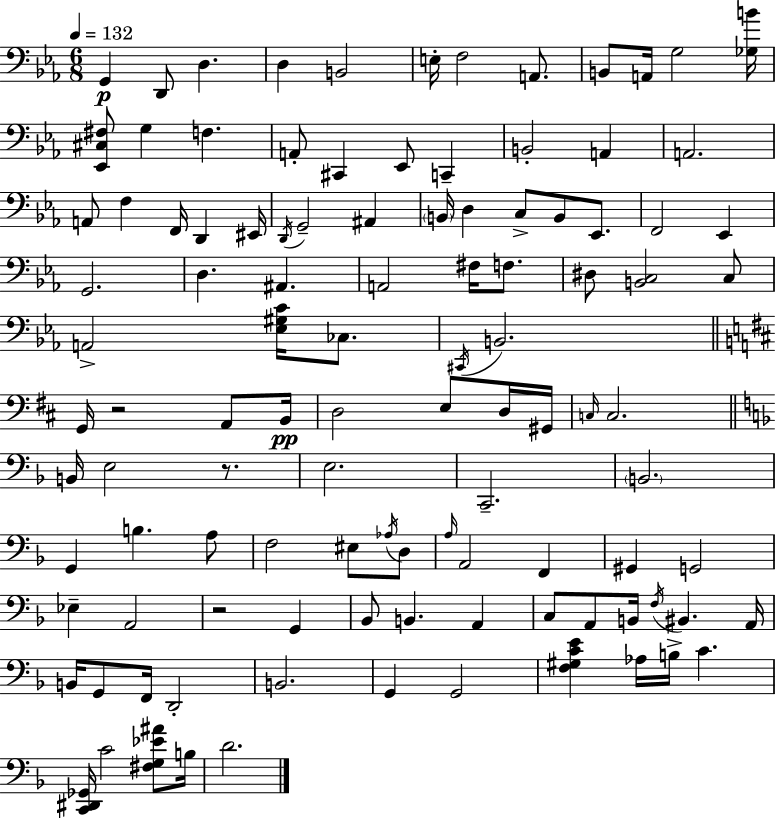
G2/q D2/e D3/q. D3/q B2/h E3/s F3/h A2/e. B2/e A2/s G3/h [Gb3,B4]/s [Eb2,C#3,F#3]/e G3/q F3/q. A2/e C#2/q Eb2/e C2/q B2/h A2/q A2/h. A2/e F3/q F2/s D2/q E#2/s {D2/s} G2/h A#2/q B2/s D3/q C3/e B2/e Eb2/e. F2/h Eb2/q G2/h. D3/q. A#2/q. A2/h F#3/s F3/e. D#3/e [B2,C3]/h C3/e A2/h [Eb3,G#3,C4]/s Cb3/e. {C#2/s} B2/h. G2/s R/h A2/e B2/s D3/h E3/e D3/s G#2/s {C3/s} C3/h. B2/s E3/h R/e. E3/h. C2/h. B2/h. G2/q B3/q. A3/e F3/h E#3/e {Ab3/s} D3/e {A3/s} A2/h F2/q G#2/q G2/h Eb3/q A2/h R/h G2/q Bb2/e B2/q. A2/q C3/e A2/e B2/s {F3/s} B#2/q. A2/s B2/s G2/e F2/s D2/h B2/h. G2/q G2/h [F3,G#3,C4,E4]/q Ab3/s B3/s C4/q. [C2,D#2,Gb2]/s C4/h [F#3,G3,Eb4,A#4]/e B3/s D4/h.